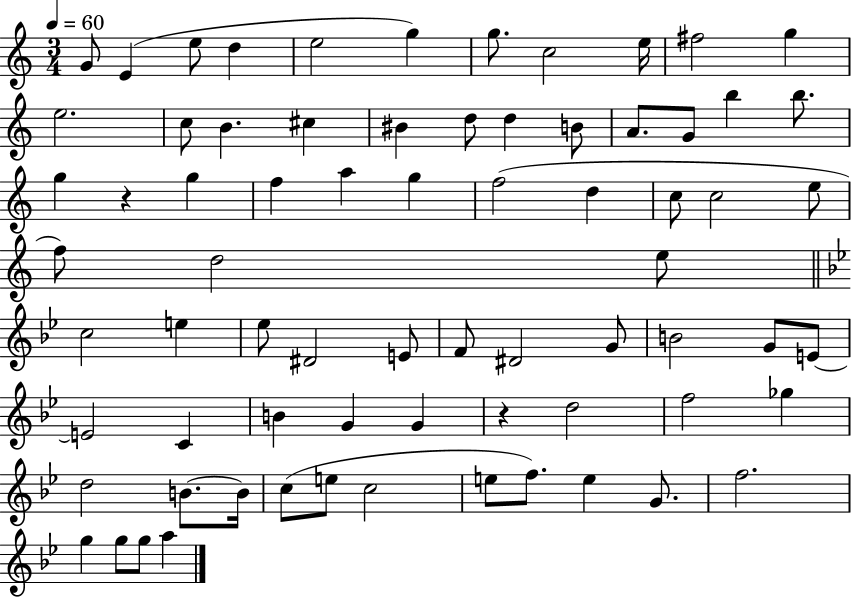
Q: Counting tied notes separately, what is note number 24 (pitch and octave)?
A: G5